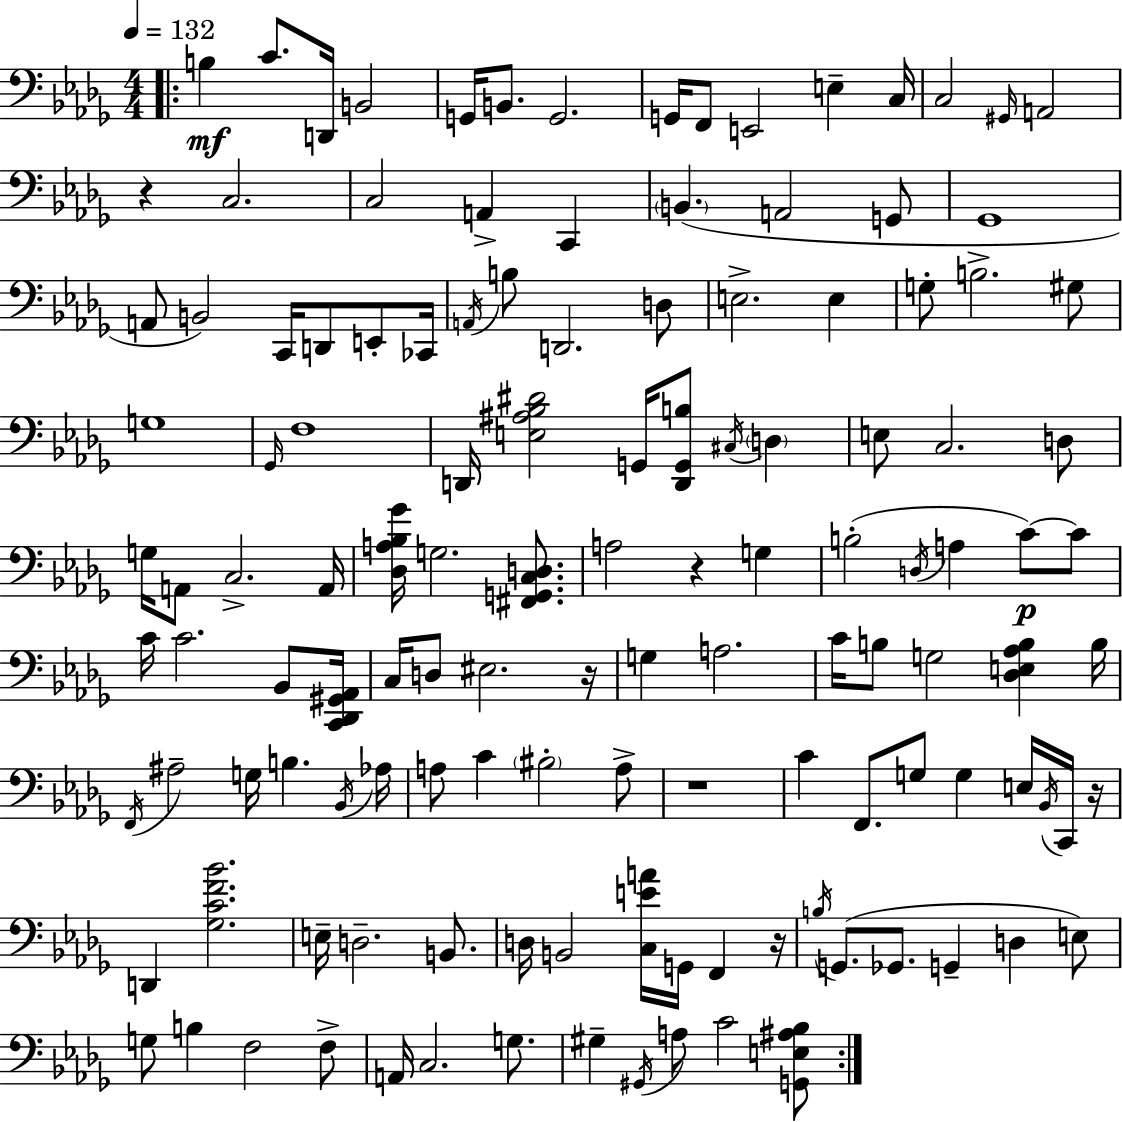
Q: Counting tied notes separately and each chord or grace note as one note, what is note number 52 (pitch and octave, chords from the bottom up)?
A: A2